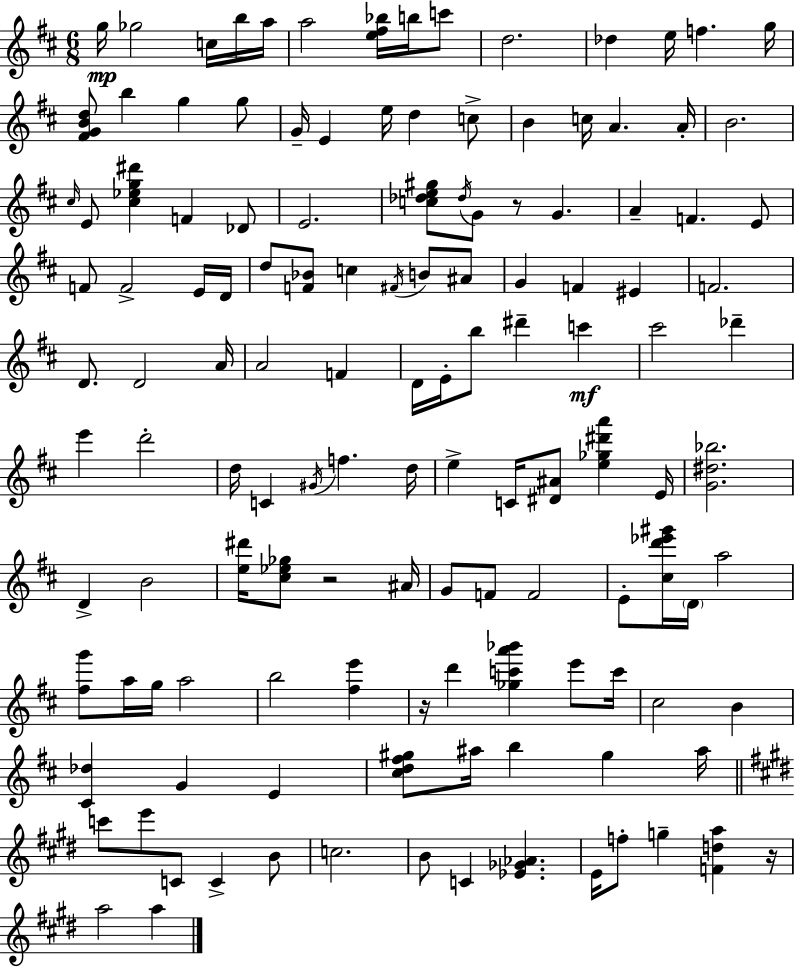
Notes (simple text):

G5/s Gb5/h C5/s B5/s A5/s A5/h [E5,F#5,Bb5]/s B5/s C6/e D5/h. Db5/q E5/s F5/q. G5/s [F#4,G4,B4,D5]/e B5/q G5/q G5/e G4/s E4/q E5/s D5/q C5/e B4/q C5/s A4/q. A4/s B4/h. {C#5/s} E4/e [C#5,Eb5,G5,D#6]/q F4/q Db4/e E4/h. [C5,Db5,E5,G#5]/e {Db5/s} G4/e R/e G4/q. A4/q F4/q. E4/e F4/e F4/h E4/s D4/s D5/e [F4,Bb4]/e C5/q {F#4/s} B4/e A#4/e G4/q F4/q E#4/q F4/h. D4/e. D4/h A4/s A4/h F4/q D4/s E4/s B5/e D#6/q C6/q C#6/h Db6/q E6/q D6/h D5/s C4/q {G#4/s} F5/q. D5/s E5/q C4/s [D#4,A#4]/e [E5,Gb5,D#6,A6]/q E4/s [G4,D#5,Bb5]/h. D4/q B4/h [E5,D#6]/s [C#5,Eb5,Gb5]/e R/h A#4/s G4/e F4/e F4/h E4/e [C#5,D6,Eb6,G#6]/s D4/s A5/h [F#5,G6]/e A5/s G5/s A5/h B5/h [F#5,E6]/q R/s D6/q [Gb5,C6,A6,Bb6]/q E6/e C6/s C#5/h B4/q [C#4,Db5]/q G4/q E4/q [C#5,D5,F#5,G#5]/e A#5/s B5/q G#5/q A#5/s C6/e E6/e C4/e C4/q B4/e C5/h. B4/e C4/q [Eb4,Gb4,Ab4]/q. E4/s F5/e G5/q [F4,D5,A5]/q R/s A5/h A5/q